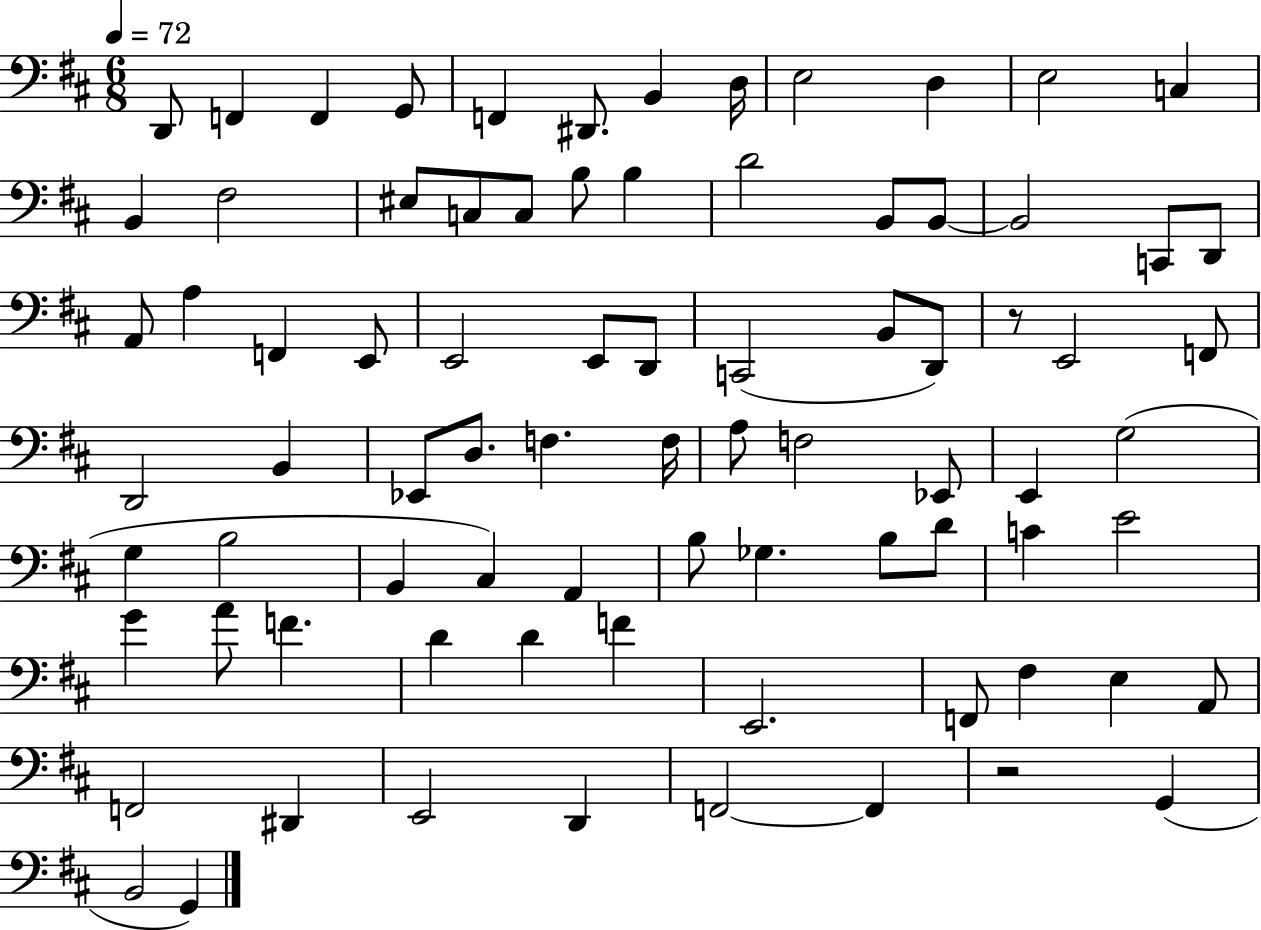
X:1
T:
M:6/8
L:1/8
Q:1/4=72
K:D clef=bass
D,, =F,,2 =F,,2 G,, | =F,,2 ^D,,3/2 B,,2 =D,/2 | E,4 D,2 | E,4 =C,2 |
B,,2 F,4 | ^E, =C, =C, B, B,2 | D4 B,, B,,- | B,,4 =C,, D,, |
A,, A,2 =F,,2 E,, | E,,4 E,, D,, | (=C,,4 B,, D,,) | z E,,4 =F,, |
D,,4 B,,2 | _E,, D,3/2 =F,3 =F,/2 | A, =F,4 _E,, | E,,2 (G,4 |
G,2 B,4 | B,,2 C,2) A,,2 | B, _G,3 B, D | =C2 E4 |
G2 A =F3 | D2 D2 =F2 | E,,6 | =F,, ^F,2 E,2 A,, |
=F,,4 ^D,,2 | E,,4 D,,2 | =F,,4- =F,,2 | z4 (G,,2 |
B,,4 G,,2) |]